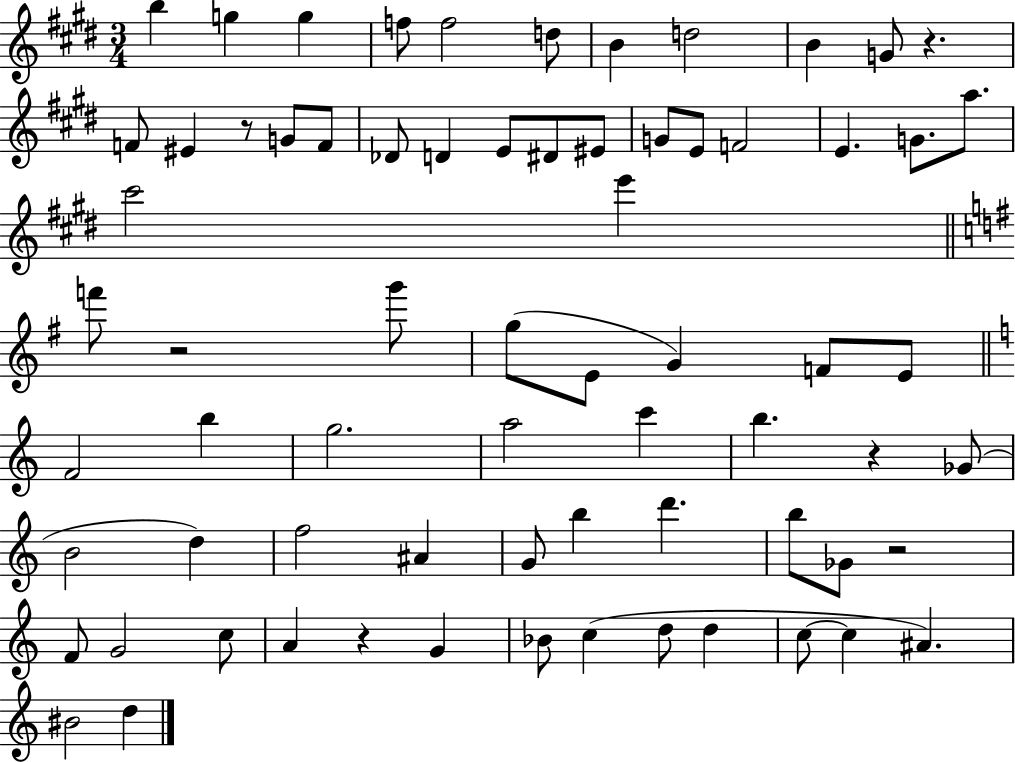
B5/q G5/q G5/q F5/e F5/h D5/e B4/q D5/h B4/q G4/e R/q. F4/e E#4/q R/e G4/e F4/e Db4/e D4/q E4/e D#4/e E#4/e G4/e E4/e F4/h E4/q. G4/e. A5/e. C#6/h E6/q F6/e R/h G6/e G5/e E4/e G4/q F4/e E4/e F4/h B5/q G5/h. A5/h C6/q B5/q. R/q Gb4/e B4/h D5/q F5/h A#4/q G4/e B5/q D6/q. B5/e Gb4/e R/h F4/e G4/h C5/e A4/q R/q G4/q Bb4/e C5/q D5/e D5/q C5/e C5/q A#4/q. B#4/h D5/q